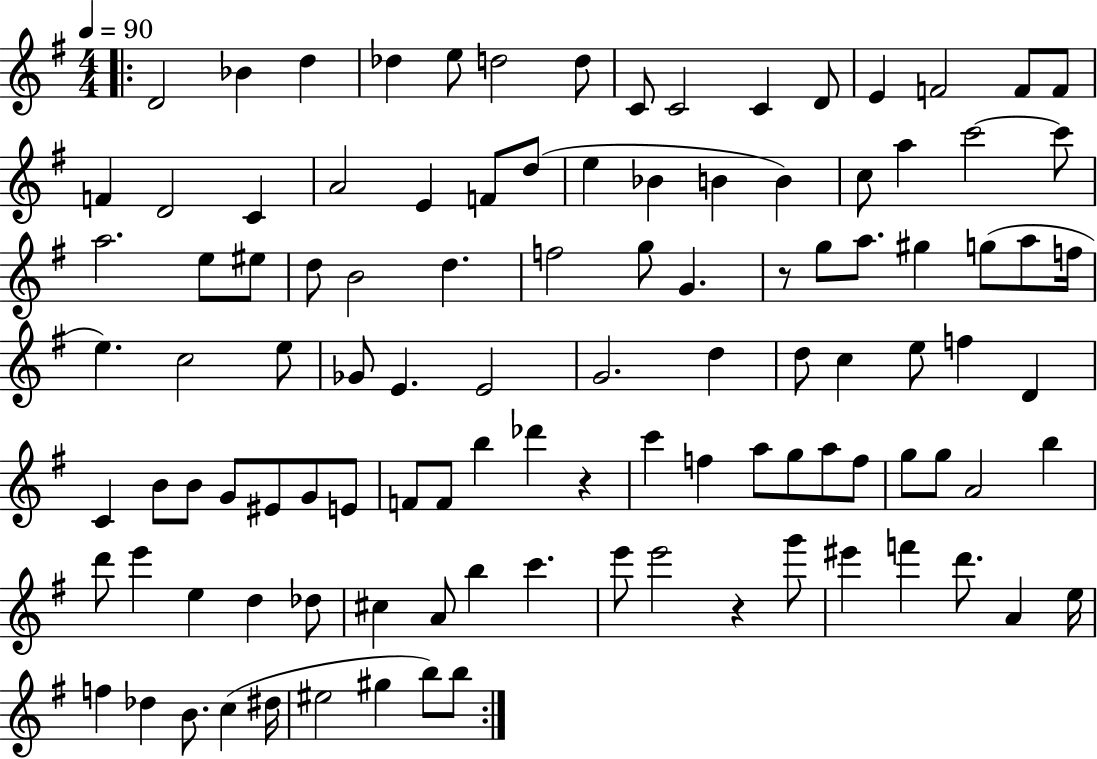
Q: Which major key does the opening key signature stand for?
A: G major